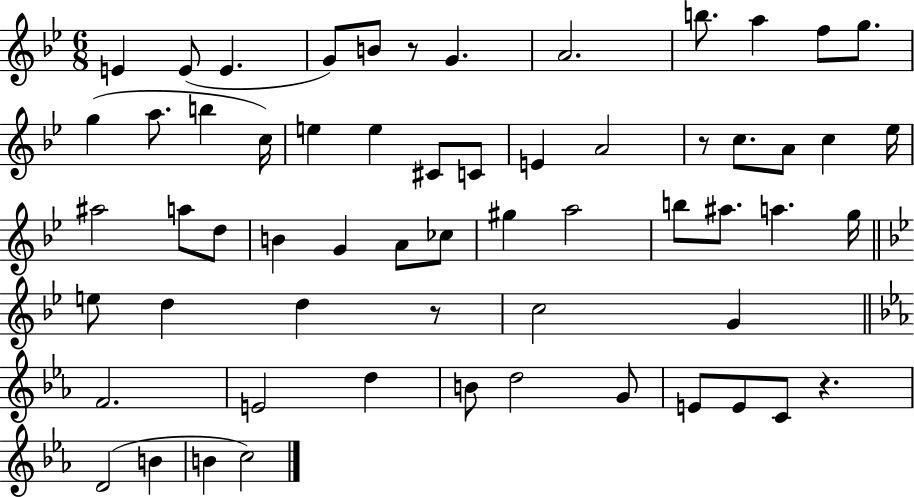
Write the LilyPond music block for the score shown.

{
  \clef treble
  \numericTimeSignature
  \time 6/8
  \key bes \major
  e'4 e'8( e'4. | g'8) b'8 r8 g'4. | a'2. | b''8. a''4 f''8 g''8. | \break g''4( a''8. b''4 c''16) | e''4 e''4 cis'8 c'8 | e'4 a'2 | r8 c''8. a'8 c''4 ees''16 | \break ais''2 a''8 d''8 | b'4 g'4 a'8 ces''8 | gis''4 a''2 | b''8 ais''8. a''4. g''16 | \break \bar "||" \break \key g \minor e''8 d''4 d''4 r8 | c''2 g'4 | \bar "||" \break \key ees \major f'2. | e'2 d''4 | b'8 d''2 g'8 | e'8 e'8 c'8 r4. | \break d'2( b'4 | b'4 c''2) | \bar "|."
}